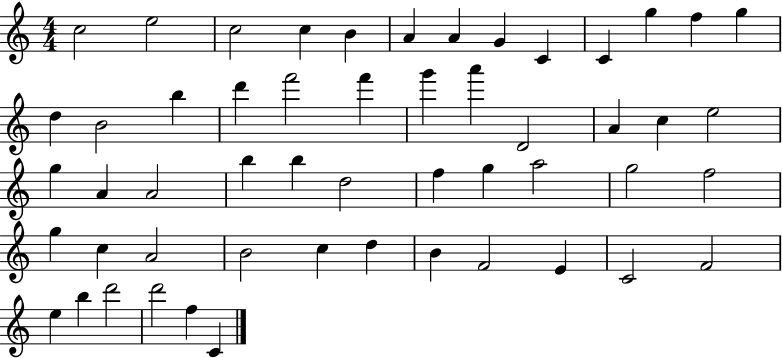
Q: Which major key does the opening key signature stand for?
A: C major